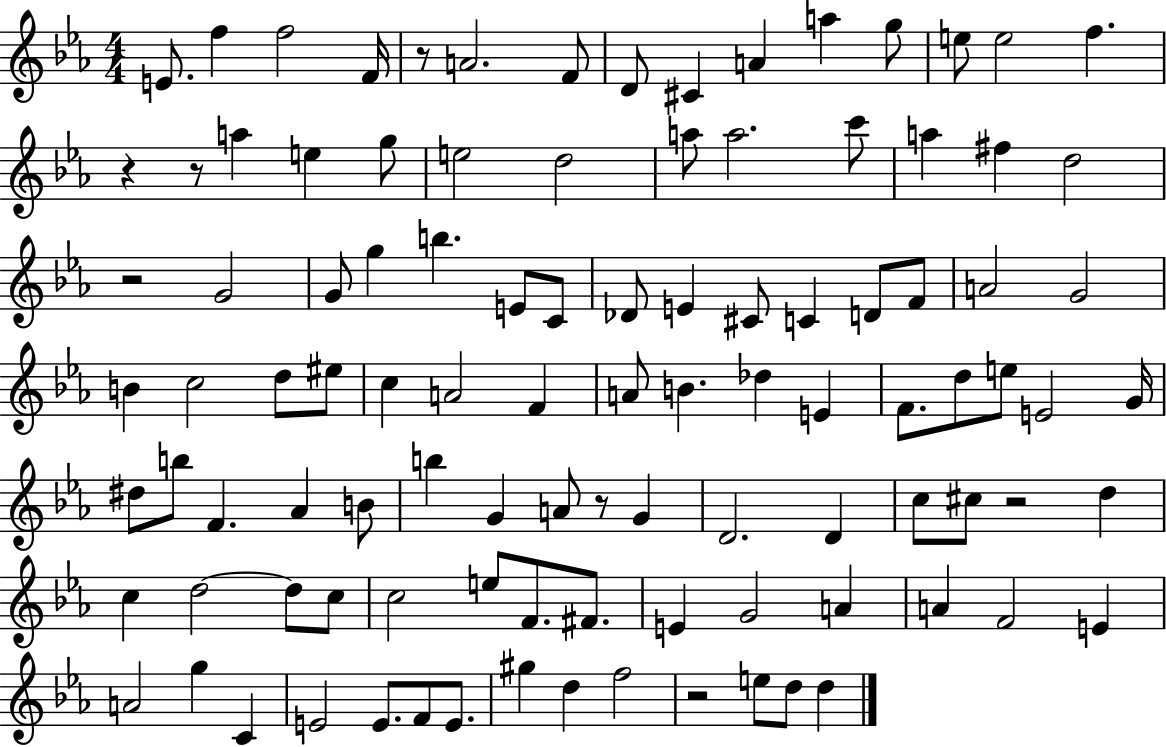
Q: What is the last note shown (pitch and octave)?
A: D5